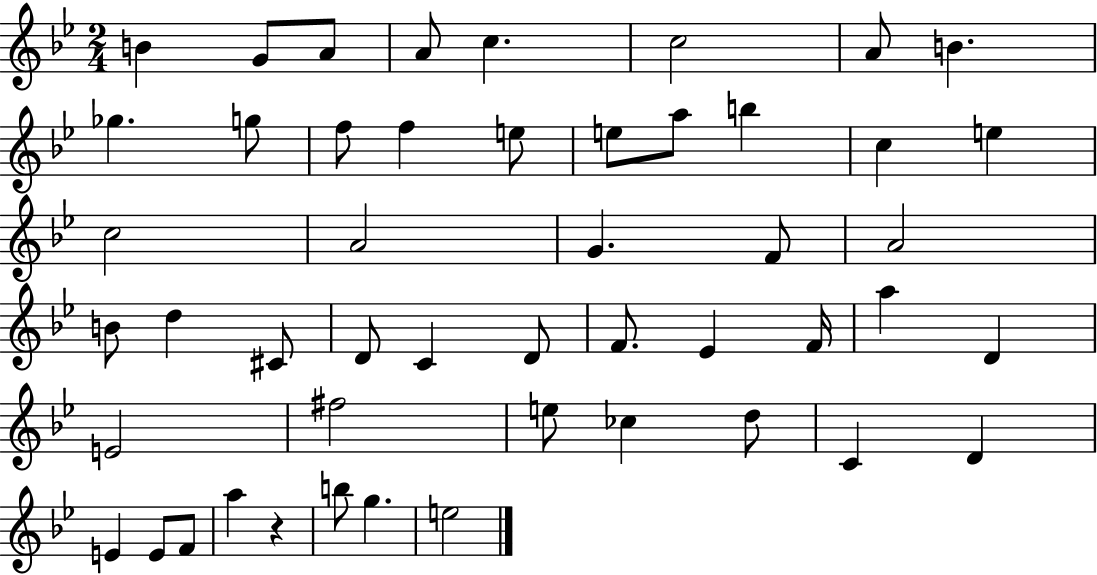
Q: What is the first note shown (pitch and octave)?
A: B4